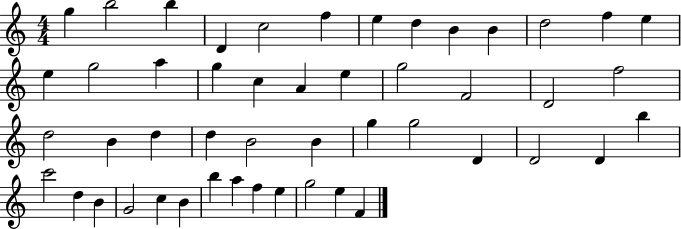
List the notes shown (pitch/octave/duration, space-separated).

G5/q B5/h B5/q D4/q C5/h F5/q E5/q D5/q B4/q B4/q D5/h F5/q E5/q E5/q G5/h A5/q G5/q C5/q A4/q E5/q G5/h F4/h D4/h F5/h D5/h B4/q D5/q D5/q B4/h B4/q G5/q G5/h D4/q D4/h D4/q B5/q C6/h D5/q B4/q G4/h C5/q B4/q B5/q A5/q F5/q E5/q G5/h E5/q F4/q